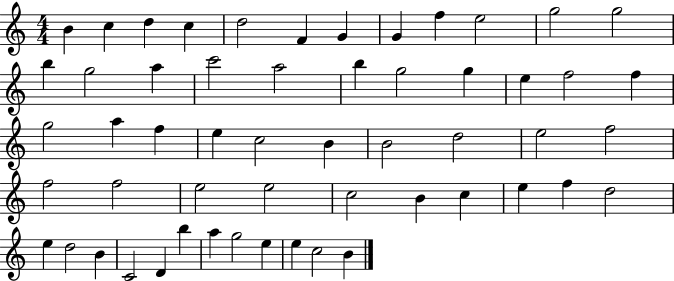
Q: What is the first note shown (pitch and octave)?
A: B4